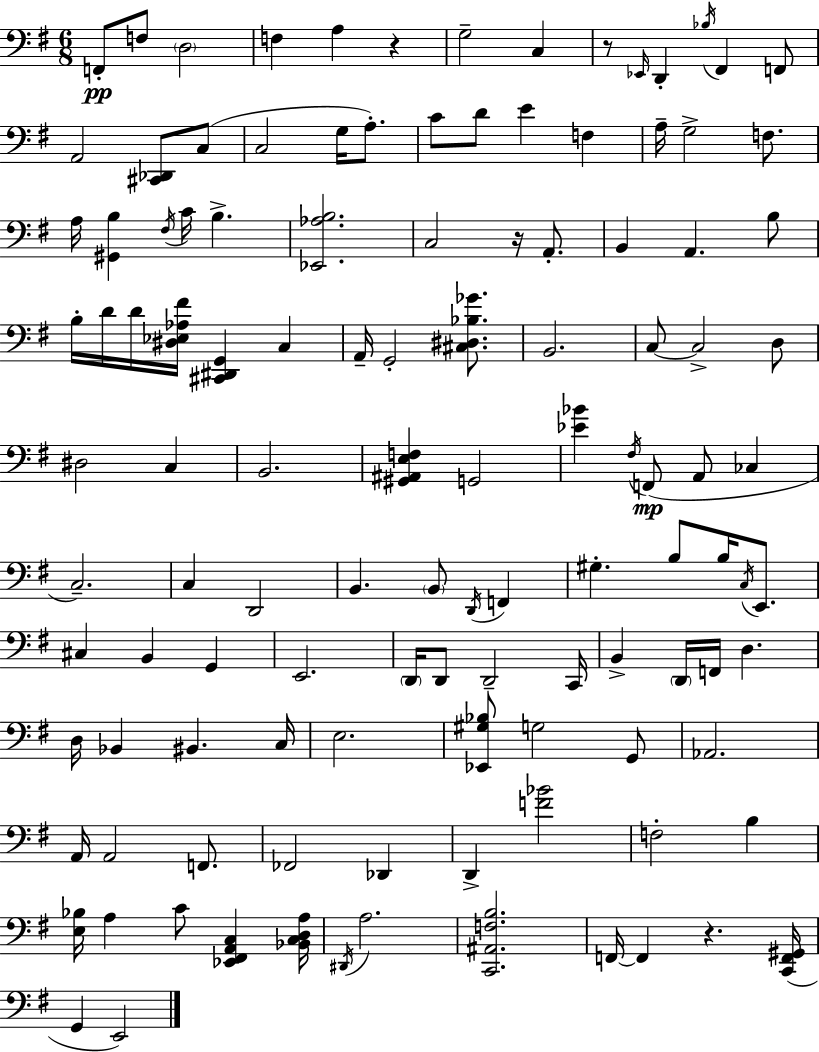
F2/e F3/e D3/h F3/q A3/q R/q G3/h C3/q R/e {Eb2/s} D2/q {Bb3/s} F#2/q F2/e A2/h [C#2,Db2]/e C3/e C3/h G3/s A3/e. C4/e D4/e E4/q F3/q A3/s G3/h F3/e. A3/s [G#2,B3]/q {F#3/s} C4/s B3/q. [Eb2,Ab3,B3]/h. C3/h R/s A2/e. B2/q A2/q. B3/e B3/s D4/s D4/s [D#3,Eb3,Ab3,F#4]/s [C#2,D#2,G2]/q C3/q A2/s G2/h [C#3,D#3,Bb3,Gb4]/e. B2/h. C3/e C3/h D3/e D#3/h C3/q B2/h. [G#2,A#2,E3,F3]/q G2/h [Eb4,Bb4]/q {F#3/s} F2/e A2/e Cb3/q C3/h. C3/q D2/h B2/q. B2/e {D2/s} F2/q G#3/q. B3/e B3/s {C3/s} E2/e. C#3/q B2/q G2/q E2/h. D2/s D2/e D2/h C2/s B2/q D2/s F2/s D3/q. D3/s Bb2/q B#2/q. C3/s E3/h. [Eb2,G#3,Bb3]/e G3/h G2/e Ab2/h. A2/s A2/h F2/e. Fb2/h Db2/q D2/q [F4,Bb4]/h F3/h B3/q [E3,Bb3]/s A3/q C4/e [Eb2,F#2,A2,C3]/q [Bb2,C3,D3,A3]/s {D#2/s} A3/h. [C2,A#2,F3,B3]/h. F2/s F2/q R/q. [C2,F2,G#2]/s G2/q E2/h